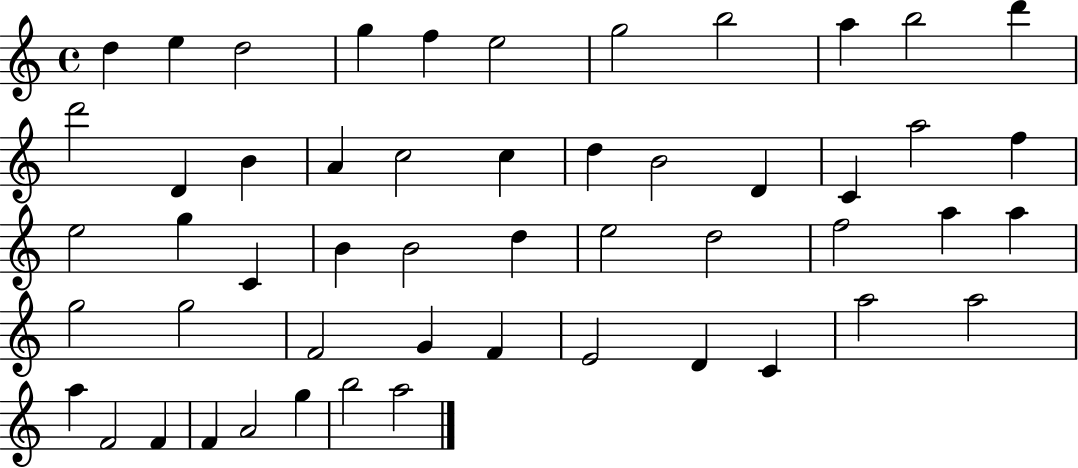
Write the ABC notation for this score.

X:1
T:
M:C
L:1/8
K:C
d2 e2 d4 | g2 f2 e4 | g4 b4 | a2 b4 d'2 |
d'4 D2 B2 | A2 c4 c2 | d2 B4 D2 | C2 a4 f2 |
e4 g2 C2 | B2 B4 d2 | e4 d4 | f4 a2 a2 |
g4 g4 | F4 G2 F2 | E4 D2 C2 | a4 a4 |
a2 F4 F2 | F2 A4 g2 | b4 a4 |]